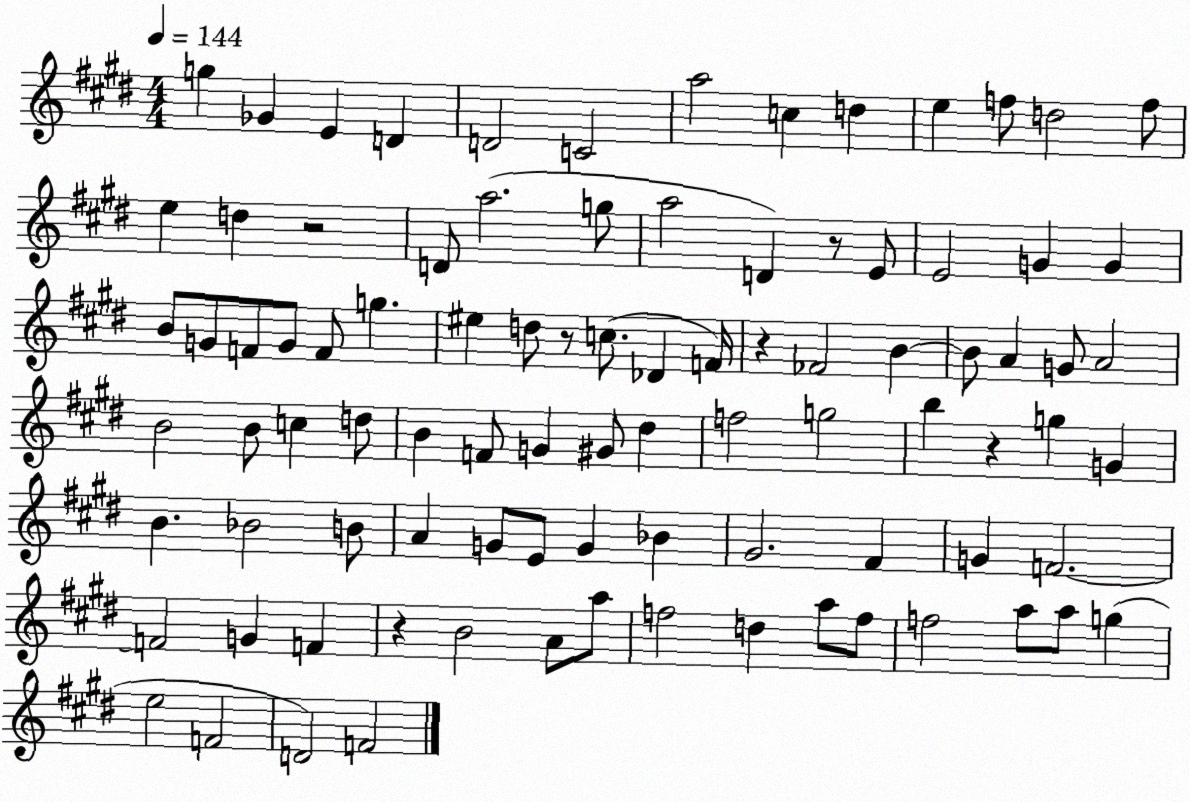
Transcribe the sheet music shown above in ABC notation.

X:1
T:
M:4/4
L:1/8
Q:1/4=144
K:E
=g2 _G2 E2 =D2 | =D4 =C4 | a4 =c2 =d2 | e2 =f =d4 =f |
e2 =d2 z4 | =D (a6 =g | a4 =D2) z E | E4 =G2 =G2 |
B =G =F =G =F =g3 | ^e2 =d z (=c3/2 _D2 =F/2) | z2 _F4 B2- | B A2 =G A4 |
B4 B =c2 =d | B2 =F =G2 ^G d2 | =f4 =g4 | b2 z2 =g2 =G2 |
B3 _B4 =B | A2 =G E =G2 _B2 | G6 F2 | =G2 =F6- |
=F4 =G2 =F2 | z2 B4 A a | =f4 =d2 a =f | =f4 a a (=g2 |
e4 =F4 | =D4) =F4 |]